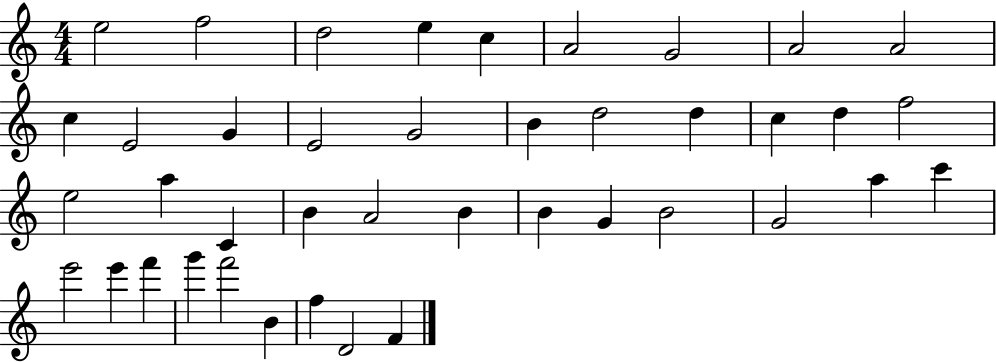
{
  \clef treble
  \numericTimeSignature
  \time 4/4
  \key c \major
  e''2 f''2 | d''2 e''4 c''4 | a'2 g'2 | a'2 a'2 | \break c''4 e'2 g'4 | e'2 g'2 | b'4 d''2 d''4 | c''4 d''4 f''2 | \break e''2 a''4 c'4 | b'4 a'2 b'4 | b'4 g'4 b'2 | g'2 a''4 c'''4 | \break e'''2 e'''4 f'''4 | g'''4 f'''2 b'4 | f''4 d'2 f'4 | \bar "|."
}